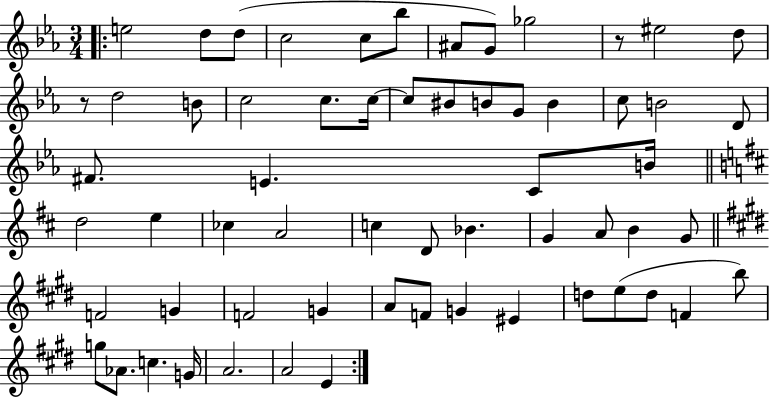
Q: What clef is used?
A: treble